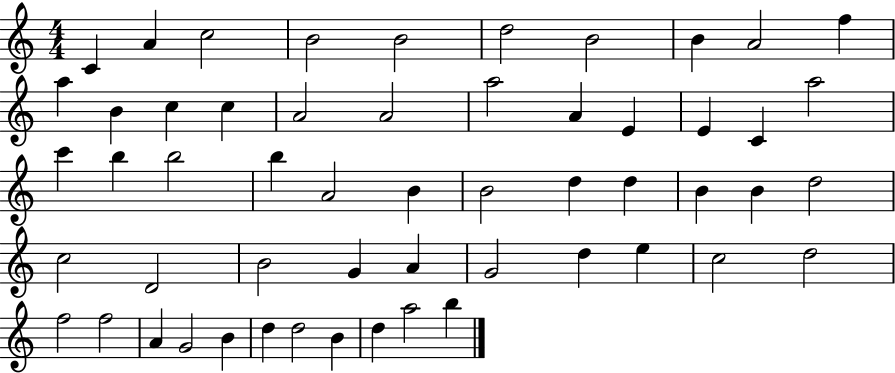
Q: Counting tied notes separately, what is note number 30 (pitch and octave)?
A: D5